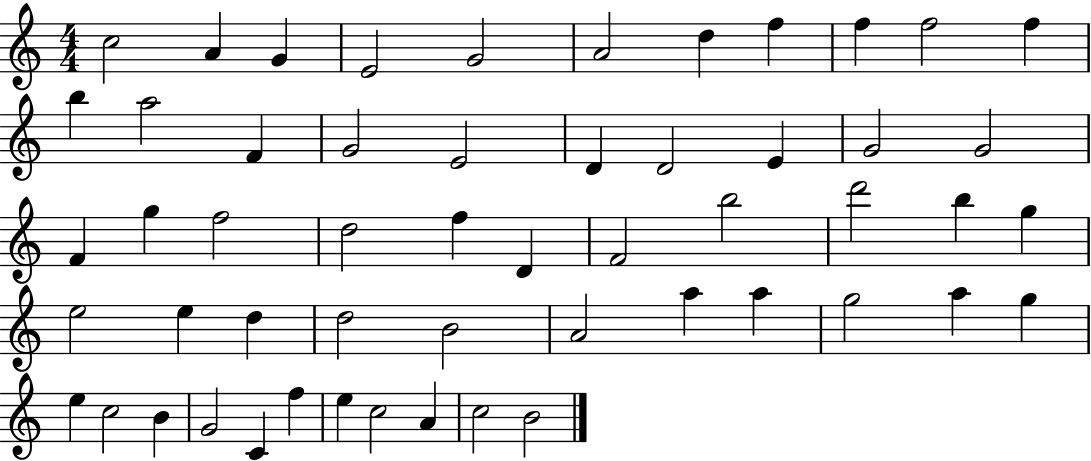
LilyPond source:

{
  \clef treble
  \numericTimeSignature
  \time 4/4
  \key c \major
  c''2 a'4 g'4 | e'2 g'2 | a'2 d''4 f''4 | f''4 f''2 f''4 | \break b''4 a''2 f'4 | g'2 e'2 | d'4 d'2 e'4 | g'2 g'2 | \break f'4 g''4 f''2 | d''2 f''4 d'4 | f'2 b''2 | d'''2 b''4 g''4 | \break e''2 e''4 d''4 | d''2 b'2 | a'2 a''4 a''4 | g''2 a''4 g''4 | \break e''4 c''2 b'4 | g'2 c'4 f''4 | e''4 c''2 a'4 | c''2 b'2 | \break \bar "|."
}